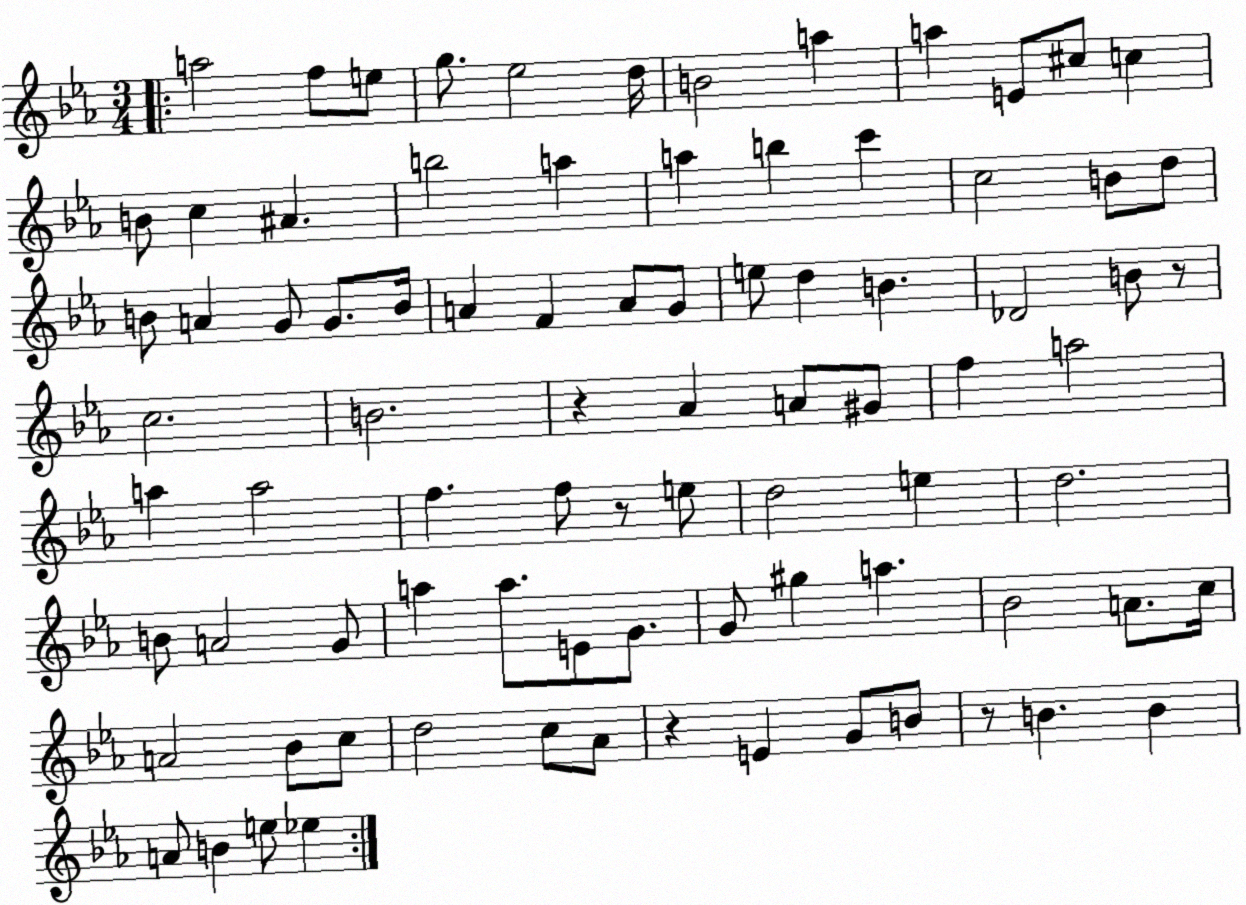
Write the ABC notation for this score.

X:1
T:
M:3/4
L:1/8
K:Eb
|: =a4 f =e | g3/2 e4 d/2 | =B4 =a2 | =a2 =E ^c =c2 |
=B c2 ^A3 | =b4 =a2 | =a2 =b2 c'2 | c4 =B d |
=B =A2 G G3/2 =B/2 | =A2 F2 =A G | =e d2 =B3 | _D4 =B z |
c6 | =B6 | z2 A2 =A ^G | f2 =a4 |
=a2 =a4 | f3 f z =e | d4 =e2 | d6 |
=B =A4 G | =a2 =a3/2 =E G3/2 | G ^g2 =a3 | B4 =A3/2 c/2 |
=A4 B c | d4 c A | z2 =E2 G =B | z =B3 =B2 |
=A =B2 =e _e2 :|